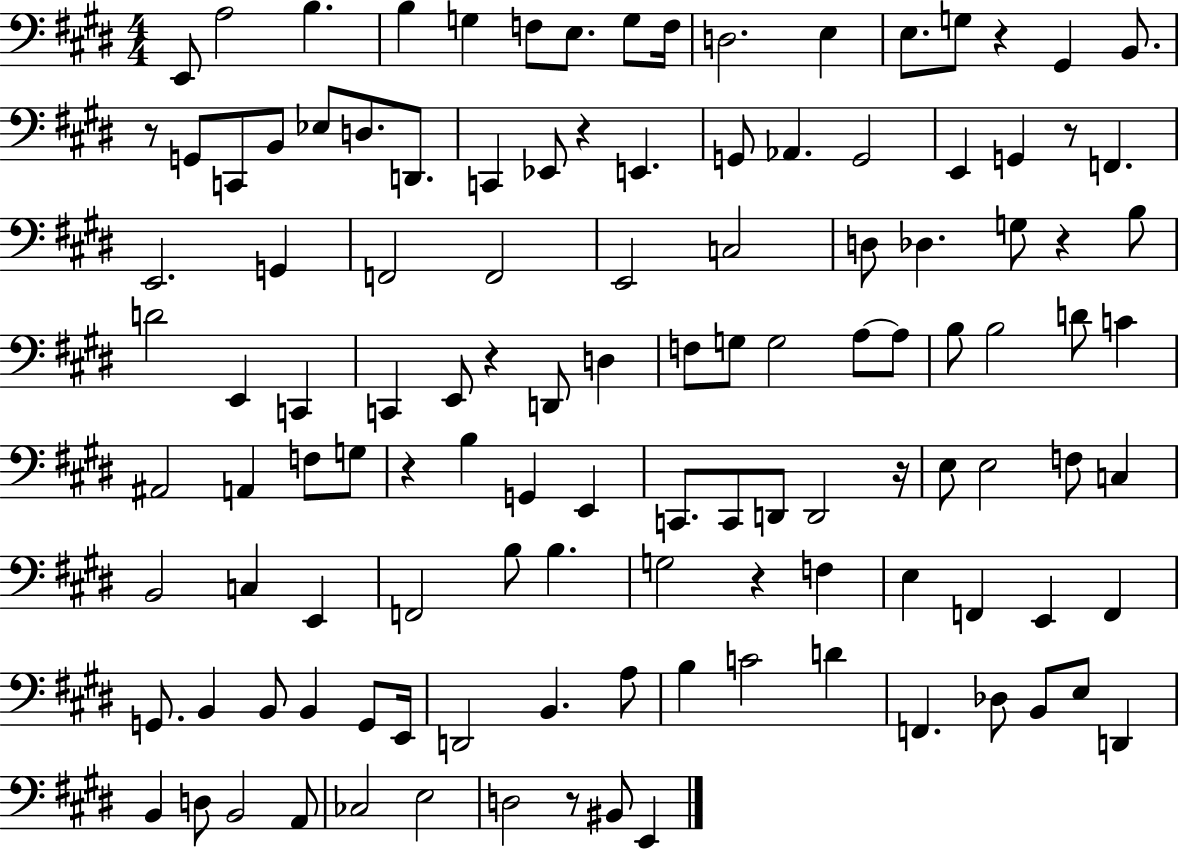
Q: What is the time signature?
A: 4/4